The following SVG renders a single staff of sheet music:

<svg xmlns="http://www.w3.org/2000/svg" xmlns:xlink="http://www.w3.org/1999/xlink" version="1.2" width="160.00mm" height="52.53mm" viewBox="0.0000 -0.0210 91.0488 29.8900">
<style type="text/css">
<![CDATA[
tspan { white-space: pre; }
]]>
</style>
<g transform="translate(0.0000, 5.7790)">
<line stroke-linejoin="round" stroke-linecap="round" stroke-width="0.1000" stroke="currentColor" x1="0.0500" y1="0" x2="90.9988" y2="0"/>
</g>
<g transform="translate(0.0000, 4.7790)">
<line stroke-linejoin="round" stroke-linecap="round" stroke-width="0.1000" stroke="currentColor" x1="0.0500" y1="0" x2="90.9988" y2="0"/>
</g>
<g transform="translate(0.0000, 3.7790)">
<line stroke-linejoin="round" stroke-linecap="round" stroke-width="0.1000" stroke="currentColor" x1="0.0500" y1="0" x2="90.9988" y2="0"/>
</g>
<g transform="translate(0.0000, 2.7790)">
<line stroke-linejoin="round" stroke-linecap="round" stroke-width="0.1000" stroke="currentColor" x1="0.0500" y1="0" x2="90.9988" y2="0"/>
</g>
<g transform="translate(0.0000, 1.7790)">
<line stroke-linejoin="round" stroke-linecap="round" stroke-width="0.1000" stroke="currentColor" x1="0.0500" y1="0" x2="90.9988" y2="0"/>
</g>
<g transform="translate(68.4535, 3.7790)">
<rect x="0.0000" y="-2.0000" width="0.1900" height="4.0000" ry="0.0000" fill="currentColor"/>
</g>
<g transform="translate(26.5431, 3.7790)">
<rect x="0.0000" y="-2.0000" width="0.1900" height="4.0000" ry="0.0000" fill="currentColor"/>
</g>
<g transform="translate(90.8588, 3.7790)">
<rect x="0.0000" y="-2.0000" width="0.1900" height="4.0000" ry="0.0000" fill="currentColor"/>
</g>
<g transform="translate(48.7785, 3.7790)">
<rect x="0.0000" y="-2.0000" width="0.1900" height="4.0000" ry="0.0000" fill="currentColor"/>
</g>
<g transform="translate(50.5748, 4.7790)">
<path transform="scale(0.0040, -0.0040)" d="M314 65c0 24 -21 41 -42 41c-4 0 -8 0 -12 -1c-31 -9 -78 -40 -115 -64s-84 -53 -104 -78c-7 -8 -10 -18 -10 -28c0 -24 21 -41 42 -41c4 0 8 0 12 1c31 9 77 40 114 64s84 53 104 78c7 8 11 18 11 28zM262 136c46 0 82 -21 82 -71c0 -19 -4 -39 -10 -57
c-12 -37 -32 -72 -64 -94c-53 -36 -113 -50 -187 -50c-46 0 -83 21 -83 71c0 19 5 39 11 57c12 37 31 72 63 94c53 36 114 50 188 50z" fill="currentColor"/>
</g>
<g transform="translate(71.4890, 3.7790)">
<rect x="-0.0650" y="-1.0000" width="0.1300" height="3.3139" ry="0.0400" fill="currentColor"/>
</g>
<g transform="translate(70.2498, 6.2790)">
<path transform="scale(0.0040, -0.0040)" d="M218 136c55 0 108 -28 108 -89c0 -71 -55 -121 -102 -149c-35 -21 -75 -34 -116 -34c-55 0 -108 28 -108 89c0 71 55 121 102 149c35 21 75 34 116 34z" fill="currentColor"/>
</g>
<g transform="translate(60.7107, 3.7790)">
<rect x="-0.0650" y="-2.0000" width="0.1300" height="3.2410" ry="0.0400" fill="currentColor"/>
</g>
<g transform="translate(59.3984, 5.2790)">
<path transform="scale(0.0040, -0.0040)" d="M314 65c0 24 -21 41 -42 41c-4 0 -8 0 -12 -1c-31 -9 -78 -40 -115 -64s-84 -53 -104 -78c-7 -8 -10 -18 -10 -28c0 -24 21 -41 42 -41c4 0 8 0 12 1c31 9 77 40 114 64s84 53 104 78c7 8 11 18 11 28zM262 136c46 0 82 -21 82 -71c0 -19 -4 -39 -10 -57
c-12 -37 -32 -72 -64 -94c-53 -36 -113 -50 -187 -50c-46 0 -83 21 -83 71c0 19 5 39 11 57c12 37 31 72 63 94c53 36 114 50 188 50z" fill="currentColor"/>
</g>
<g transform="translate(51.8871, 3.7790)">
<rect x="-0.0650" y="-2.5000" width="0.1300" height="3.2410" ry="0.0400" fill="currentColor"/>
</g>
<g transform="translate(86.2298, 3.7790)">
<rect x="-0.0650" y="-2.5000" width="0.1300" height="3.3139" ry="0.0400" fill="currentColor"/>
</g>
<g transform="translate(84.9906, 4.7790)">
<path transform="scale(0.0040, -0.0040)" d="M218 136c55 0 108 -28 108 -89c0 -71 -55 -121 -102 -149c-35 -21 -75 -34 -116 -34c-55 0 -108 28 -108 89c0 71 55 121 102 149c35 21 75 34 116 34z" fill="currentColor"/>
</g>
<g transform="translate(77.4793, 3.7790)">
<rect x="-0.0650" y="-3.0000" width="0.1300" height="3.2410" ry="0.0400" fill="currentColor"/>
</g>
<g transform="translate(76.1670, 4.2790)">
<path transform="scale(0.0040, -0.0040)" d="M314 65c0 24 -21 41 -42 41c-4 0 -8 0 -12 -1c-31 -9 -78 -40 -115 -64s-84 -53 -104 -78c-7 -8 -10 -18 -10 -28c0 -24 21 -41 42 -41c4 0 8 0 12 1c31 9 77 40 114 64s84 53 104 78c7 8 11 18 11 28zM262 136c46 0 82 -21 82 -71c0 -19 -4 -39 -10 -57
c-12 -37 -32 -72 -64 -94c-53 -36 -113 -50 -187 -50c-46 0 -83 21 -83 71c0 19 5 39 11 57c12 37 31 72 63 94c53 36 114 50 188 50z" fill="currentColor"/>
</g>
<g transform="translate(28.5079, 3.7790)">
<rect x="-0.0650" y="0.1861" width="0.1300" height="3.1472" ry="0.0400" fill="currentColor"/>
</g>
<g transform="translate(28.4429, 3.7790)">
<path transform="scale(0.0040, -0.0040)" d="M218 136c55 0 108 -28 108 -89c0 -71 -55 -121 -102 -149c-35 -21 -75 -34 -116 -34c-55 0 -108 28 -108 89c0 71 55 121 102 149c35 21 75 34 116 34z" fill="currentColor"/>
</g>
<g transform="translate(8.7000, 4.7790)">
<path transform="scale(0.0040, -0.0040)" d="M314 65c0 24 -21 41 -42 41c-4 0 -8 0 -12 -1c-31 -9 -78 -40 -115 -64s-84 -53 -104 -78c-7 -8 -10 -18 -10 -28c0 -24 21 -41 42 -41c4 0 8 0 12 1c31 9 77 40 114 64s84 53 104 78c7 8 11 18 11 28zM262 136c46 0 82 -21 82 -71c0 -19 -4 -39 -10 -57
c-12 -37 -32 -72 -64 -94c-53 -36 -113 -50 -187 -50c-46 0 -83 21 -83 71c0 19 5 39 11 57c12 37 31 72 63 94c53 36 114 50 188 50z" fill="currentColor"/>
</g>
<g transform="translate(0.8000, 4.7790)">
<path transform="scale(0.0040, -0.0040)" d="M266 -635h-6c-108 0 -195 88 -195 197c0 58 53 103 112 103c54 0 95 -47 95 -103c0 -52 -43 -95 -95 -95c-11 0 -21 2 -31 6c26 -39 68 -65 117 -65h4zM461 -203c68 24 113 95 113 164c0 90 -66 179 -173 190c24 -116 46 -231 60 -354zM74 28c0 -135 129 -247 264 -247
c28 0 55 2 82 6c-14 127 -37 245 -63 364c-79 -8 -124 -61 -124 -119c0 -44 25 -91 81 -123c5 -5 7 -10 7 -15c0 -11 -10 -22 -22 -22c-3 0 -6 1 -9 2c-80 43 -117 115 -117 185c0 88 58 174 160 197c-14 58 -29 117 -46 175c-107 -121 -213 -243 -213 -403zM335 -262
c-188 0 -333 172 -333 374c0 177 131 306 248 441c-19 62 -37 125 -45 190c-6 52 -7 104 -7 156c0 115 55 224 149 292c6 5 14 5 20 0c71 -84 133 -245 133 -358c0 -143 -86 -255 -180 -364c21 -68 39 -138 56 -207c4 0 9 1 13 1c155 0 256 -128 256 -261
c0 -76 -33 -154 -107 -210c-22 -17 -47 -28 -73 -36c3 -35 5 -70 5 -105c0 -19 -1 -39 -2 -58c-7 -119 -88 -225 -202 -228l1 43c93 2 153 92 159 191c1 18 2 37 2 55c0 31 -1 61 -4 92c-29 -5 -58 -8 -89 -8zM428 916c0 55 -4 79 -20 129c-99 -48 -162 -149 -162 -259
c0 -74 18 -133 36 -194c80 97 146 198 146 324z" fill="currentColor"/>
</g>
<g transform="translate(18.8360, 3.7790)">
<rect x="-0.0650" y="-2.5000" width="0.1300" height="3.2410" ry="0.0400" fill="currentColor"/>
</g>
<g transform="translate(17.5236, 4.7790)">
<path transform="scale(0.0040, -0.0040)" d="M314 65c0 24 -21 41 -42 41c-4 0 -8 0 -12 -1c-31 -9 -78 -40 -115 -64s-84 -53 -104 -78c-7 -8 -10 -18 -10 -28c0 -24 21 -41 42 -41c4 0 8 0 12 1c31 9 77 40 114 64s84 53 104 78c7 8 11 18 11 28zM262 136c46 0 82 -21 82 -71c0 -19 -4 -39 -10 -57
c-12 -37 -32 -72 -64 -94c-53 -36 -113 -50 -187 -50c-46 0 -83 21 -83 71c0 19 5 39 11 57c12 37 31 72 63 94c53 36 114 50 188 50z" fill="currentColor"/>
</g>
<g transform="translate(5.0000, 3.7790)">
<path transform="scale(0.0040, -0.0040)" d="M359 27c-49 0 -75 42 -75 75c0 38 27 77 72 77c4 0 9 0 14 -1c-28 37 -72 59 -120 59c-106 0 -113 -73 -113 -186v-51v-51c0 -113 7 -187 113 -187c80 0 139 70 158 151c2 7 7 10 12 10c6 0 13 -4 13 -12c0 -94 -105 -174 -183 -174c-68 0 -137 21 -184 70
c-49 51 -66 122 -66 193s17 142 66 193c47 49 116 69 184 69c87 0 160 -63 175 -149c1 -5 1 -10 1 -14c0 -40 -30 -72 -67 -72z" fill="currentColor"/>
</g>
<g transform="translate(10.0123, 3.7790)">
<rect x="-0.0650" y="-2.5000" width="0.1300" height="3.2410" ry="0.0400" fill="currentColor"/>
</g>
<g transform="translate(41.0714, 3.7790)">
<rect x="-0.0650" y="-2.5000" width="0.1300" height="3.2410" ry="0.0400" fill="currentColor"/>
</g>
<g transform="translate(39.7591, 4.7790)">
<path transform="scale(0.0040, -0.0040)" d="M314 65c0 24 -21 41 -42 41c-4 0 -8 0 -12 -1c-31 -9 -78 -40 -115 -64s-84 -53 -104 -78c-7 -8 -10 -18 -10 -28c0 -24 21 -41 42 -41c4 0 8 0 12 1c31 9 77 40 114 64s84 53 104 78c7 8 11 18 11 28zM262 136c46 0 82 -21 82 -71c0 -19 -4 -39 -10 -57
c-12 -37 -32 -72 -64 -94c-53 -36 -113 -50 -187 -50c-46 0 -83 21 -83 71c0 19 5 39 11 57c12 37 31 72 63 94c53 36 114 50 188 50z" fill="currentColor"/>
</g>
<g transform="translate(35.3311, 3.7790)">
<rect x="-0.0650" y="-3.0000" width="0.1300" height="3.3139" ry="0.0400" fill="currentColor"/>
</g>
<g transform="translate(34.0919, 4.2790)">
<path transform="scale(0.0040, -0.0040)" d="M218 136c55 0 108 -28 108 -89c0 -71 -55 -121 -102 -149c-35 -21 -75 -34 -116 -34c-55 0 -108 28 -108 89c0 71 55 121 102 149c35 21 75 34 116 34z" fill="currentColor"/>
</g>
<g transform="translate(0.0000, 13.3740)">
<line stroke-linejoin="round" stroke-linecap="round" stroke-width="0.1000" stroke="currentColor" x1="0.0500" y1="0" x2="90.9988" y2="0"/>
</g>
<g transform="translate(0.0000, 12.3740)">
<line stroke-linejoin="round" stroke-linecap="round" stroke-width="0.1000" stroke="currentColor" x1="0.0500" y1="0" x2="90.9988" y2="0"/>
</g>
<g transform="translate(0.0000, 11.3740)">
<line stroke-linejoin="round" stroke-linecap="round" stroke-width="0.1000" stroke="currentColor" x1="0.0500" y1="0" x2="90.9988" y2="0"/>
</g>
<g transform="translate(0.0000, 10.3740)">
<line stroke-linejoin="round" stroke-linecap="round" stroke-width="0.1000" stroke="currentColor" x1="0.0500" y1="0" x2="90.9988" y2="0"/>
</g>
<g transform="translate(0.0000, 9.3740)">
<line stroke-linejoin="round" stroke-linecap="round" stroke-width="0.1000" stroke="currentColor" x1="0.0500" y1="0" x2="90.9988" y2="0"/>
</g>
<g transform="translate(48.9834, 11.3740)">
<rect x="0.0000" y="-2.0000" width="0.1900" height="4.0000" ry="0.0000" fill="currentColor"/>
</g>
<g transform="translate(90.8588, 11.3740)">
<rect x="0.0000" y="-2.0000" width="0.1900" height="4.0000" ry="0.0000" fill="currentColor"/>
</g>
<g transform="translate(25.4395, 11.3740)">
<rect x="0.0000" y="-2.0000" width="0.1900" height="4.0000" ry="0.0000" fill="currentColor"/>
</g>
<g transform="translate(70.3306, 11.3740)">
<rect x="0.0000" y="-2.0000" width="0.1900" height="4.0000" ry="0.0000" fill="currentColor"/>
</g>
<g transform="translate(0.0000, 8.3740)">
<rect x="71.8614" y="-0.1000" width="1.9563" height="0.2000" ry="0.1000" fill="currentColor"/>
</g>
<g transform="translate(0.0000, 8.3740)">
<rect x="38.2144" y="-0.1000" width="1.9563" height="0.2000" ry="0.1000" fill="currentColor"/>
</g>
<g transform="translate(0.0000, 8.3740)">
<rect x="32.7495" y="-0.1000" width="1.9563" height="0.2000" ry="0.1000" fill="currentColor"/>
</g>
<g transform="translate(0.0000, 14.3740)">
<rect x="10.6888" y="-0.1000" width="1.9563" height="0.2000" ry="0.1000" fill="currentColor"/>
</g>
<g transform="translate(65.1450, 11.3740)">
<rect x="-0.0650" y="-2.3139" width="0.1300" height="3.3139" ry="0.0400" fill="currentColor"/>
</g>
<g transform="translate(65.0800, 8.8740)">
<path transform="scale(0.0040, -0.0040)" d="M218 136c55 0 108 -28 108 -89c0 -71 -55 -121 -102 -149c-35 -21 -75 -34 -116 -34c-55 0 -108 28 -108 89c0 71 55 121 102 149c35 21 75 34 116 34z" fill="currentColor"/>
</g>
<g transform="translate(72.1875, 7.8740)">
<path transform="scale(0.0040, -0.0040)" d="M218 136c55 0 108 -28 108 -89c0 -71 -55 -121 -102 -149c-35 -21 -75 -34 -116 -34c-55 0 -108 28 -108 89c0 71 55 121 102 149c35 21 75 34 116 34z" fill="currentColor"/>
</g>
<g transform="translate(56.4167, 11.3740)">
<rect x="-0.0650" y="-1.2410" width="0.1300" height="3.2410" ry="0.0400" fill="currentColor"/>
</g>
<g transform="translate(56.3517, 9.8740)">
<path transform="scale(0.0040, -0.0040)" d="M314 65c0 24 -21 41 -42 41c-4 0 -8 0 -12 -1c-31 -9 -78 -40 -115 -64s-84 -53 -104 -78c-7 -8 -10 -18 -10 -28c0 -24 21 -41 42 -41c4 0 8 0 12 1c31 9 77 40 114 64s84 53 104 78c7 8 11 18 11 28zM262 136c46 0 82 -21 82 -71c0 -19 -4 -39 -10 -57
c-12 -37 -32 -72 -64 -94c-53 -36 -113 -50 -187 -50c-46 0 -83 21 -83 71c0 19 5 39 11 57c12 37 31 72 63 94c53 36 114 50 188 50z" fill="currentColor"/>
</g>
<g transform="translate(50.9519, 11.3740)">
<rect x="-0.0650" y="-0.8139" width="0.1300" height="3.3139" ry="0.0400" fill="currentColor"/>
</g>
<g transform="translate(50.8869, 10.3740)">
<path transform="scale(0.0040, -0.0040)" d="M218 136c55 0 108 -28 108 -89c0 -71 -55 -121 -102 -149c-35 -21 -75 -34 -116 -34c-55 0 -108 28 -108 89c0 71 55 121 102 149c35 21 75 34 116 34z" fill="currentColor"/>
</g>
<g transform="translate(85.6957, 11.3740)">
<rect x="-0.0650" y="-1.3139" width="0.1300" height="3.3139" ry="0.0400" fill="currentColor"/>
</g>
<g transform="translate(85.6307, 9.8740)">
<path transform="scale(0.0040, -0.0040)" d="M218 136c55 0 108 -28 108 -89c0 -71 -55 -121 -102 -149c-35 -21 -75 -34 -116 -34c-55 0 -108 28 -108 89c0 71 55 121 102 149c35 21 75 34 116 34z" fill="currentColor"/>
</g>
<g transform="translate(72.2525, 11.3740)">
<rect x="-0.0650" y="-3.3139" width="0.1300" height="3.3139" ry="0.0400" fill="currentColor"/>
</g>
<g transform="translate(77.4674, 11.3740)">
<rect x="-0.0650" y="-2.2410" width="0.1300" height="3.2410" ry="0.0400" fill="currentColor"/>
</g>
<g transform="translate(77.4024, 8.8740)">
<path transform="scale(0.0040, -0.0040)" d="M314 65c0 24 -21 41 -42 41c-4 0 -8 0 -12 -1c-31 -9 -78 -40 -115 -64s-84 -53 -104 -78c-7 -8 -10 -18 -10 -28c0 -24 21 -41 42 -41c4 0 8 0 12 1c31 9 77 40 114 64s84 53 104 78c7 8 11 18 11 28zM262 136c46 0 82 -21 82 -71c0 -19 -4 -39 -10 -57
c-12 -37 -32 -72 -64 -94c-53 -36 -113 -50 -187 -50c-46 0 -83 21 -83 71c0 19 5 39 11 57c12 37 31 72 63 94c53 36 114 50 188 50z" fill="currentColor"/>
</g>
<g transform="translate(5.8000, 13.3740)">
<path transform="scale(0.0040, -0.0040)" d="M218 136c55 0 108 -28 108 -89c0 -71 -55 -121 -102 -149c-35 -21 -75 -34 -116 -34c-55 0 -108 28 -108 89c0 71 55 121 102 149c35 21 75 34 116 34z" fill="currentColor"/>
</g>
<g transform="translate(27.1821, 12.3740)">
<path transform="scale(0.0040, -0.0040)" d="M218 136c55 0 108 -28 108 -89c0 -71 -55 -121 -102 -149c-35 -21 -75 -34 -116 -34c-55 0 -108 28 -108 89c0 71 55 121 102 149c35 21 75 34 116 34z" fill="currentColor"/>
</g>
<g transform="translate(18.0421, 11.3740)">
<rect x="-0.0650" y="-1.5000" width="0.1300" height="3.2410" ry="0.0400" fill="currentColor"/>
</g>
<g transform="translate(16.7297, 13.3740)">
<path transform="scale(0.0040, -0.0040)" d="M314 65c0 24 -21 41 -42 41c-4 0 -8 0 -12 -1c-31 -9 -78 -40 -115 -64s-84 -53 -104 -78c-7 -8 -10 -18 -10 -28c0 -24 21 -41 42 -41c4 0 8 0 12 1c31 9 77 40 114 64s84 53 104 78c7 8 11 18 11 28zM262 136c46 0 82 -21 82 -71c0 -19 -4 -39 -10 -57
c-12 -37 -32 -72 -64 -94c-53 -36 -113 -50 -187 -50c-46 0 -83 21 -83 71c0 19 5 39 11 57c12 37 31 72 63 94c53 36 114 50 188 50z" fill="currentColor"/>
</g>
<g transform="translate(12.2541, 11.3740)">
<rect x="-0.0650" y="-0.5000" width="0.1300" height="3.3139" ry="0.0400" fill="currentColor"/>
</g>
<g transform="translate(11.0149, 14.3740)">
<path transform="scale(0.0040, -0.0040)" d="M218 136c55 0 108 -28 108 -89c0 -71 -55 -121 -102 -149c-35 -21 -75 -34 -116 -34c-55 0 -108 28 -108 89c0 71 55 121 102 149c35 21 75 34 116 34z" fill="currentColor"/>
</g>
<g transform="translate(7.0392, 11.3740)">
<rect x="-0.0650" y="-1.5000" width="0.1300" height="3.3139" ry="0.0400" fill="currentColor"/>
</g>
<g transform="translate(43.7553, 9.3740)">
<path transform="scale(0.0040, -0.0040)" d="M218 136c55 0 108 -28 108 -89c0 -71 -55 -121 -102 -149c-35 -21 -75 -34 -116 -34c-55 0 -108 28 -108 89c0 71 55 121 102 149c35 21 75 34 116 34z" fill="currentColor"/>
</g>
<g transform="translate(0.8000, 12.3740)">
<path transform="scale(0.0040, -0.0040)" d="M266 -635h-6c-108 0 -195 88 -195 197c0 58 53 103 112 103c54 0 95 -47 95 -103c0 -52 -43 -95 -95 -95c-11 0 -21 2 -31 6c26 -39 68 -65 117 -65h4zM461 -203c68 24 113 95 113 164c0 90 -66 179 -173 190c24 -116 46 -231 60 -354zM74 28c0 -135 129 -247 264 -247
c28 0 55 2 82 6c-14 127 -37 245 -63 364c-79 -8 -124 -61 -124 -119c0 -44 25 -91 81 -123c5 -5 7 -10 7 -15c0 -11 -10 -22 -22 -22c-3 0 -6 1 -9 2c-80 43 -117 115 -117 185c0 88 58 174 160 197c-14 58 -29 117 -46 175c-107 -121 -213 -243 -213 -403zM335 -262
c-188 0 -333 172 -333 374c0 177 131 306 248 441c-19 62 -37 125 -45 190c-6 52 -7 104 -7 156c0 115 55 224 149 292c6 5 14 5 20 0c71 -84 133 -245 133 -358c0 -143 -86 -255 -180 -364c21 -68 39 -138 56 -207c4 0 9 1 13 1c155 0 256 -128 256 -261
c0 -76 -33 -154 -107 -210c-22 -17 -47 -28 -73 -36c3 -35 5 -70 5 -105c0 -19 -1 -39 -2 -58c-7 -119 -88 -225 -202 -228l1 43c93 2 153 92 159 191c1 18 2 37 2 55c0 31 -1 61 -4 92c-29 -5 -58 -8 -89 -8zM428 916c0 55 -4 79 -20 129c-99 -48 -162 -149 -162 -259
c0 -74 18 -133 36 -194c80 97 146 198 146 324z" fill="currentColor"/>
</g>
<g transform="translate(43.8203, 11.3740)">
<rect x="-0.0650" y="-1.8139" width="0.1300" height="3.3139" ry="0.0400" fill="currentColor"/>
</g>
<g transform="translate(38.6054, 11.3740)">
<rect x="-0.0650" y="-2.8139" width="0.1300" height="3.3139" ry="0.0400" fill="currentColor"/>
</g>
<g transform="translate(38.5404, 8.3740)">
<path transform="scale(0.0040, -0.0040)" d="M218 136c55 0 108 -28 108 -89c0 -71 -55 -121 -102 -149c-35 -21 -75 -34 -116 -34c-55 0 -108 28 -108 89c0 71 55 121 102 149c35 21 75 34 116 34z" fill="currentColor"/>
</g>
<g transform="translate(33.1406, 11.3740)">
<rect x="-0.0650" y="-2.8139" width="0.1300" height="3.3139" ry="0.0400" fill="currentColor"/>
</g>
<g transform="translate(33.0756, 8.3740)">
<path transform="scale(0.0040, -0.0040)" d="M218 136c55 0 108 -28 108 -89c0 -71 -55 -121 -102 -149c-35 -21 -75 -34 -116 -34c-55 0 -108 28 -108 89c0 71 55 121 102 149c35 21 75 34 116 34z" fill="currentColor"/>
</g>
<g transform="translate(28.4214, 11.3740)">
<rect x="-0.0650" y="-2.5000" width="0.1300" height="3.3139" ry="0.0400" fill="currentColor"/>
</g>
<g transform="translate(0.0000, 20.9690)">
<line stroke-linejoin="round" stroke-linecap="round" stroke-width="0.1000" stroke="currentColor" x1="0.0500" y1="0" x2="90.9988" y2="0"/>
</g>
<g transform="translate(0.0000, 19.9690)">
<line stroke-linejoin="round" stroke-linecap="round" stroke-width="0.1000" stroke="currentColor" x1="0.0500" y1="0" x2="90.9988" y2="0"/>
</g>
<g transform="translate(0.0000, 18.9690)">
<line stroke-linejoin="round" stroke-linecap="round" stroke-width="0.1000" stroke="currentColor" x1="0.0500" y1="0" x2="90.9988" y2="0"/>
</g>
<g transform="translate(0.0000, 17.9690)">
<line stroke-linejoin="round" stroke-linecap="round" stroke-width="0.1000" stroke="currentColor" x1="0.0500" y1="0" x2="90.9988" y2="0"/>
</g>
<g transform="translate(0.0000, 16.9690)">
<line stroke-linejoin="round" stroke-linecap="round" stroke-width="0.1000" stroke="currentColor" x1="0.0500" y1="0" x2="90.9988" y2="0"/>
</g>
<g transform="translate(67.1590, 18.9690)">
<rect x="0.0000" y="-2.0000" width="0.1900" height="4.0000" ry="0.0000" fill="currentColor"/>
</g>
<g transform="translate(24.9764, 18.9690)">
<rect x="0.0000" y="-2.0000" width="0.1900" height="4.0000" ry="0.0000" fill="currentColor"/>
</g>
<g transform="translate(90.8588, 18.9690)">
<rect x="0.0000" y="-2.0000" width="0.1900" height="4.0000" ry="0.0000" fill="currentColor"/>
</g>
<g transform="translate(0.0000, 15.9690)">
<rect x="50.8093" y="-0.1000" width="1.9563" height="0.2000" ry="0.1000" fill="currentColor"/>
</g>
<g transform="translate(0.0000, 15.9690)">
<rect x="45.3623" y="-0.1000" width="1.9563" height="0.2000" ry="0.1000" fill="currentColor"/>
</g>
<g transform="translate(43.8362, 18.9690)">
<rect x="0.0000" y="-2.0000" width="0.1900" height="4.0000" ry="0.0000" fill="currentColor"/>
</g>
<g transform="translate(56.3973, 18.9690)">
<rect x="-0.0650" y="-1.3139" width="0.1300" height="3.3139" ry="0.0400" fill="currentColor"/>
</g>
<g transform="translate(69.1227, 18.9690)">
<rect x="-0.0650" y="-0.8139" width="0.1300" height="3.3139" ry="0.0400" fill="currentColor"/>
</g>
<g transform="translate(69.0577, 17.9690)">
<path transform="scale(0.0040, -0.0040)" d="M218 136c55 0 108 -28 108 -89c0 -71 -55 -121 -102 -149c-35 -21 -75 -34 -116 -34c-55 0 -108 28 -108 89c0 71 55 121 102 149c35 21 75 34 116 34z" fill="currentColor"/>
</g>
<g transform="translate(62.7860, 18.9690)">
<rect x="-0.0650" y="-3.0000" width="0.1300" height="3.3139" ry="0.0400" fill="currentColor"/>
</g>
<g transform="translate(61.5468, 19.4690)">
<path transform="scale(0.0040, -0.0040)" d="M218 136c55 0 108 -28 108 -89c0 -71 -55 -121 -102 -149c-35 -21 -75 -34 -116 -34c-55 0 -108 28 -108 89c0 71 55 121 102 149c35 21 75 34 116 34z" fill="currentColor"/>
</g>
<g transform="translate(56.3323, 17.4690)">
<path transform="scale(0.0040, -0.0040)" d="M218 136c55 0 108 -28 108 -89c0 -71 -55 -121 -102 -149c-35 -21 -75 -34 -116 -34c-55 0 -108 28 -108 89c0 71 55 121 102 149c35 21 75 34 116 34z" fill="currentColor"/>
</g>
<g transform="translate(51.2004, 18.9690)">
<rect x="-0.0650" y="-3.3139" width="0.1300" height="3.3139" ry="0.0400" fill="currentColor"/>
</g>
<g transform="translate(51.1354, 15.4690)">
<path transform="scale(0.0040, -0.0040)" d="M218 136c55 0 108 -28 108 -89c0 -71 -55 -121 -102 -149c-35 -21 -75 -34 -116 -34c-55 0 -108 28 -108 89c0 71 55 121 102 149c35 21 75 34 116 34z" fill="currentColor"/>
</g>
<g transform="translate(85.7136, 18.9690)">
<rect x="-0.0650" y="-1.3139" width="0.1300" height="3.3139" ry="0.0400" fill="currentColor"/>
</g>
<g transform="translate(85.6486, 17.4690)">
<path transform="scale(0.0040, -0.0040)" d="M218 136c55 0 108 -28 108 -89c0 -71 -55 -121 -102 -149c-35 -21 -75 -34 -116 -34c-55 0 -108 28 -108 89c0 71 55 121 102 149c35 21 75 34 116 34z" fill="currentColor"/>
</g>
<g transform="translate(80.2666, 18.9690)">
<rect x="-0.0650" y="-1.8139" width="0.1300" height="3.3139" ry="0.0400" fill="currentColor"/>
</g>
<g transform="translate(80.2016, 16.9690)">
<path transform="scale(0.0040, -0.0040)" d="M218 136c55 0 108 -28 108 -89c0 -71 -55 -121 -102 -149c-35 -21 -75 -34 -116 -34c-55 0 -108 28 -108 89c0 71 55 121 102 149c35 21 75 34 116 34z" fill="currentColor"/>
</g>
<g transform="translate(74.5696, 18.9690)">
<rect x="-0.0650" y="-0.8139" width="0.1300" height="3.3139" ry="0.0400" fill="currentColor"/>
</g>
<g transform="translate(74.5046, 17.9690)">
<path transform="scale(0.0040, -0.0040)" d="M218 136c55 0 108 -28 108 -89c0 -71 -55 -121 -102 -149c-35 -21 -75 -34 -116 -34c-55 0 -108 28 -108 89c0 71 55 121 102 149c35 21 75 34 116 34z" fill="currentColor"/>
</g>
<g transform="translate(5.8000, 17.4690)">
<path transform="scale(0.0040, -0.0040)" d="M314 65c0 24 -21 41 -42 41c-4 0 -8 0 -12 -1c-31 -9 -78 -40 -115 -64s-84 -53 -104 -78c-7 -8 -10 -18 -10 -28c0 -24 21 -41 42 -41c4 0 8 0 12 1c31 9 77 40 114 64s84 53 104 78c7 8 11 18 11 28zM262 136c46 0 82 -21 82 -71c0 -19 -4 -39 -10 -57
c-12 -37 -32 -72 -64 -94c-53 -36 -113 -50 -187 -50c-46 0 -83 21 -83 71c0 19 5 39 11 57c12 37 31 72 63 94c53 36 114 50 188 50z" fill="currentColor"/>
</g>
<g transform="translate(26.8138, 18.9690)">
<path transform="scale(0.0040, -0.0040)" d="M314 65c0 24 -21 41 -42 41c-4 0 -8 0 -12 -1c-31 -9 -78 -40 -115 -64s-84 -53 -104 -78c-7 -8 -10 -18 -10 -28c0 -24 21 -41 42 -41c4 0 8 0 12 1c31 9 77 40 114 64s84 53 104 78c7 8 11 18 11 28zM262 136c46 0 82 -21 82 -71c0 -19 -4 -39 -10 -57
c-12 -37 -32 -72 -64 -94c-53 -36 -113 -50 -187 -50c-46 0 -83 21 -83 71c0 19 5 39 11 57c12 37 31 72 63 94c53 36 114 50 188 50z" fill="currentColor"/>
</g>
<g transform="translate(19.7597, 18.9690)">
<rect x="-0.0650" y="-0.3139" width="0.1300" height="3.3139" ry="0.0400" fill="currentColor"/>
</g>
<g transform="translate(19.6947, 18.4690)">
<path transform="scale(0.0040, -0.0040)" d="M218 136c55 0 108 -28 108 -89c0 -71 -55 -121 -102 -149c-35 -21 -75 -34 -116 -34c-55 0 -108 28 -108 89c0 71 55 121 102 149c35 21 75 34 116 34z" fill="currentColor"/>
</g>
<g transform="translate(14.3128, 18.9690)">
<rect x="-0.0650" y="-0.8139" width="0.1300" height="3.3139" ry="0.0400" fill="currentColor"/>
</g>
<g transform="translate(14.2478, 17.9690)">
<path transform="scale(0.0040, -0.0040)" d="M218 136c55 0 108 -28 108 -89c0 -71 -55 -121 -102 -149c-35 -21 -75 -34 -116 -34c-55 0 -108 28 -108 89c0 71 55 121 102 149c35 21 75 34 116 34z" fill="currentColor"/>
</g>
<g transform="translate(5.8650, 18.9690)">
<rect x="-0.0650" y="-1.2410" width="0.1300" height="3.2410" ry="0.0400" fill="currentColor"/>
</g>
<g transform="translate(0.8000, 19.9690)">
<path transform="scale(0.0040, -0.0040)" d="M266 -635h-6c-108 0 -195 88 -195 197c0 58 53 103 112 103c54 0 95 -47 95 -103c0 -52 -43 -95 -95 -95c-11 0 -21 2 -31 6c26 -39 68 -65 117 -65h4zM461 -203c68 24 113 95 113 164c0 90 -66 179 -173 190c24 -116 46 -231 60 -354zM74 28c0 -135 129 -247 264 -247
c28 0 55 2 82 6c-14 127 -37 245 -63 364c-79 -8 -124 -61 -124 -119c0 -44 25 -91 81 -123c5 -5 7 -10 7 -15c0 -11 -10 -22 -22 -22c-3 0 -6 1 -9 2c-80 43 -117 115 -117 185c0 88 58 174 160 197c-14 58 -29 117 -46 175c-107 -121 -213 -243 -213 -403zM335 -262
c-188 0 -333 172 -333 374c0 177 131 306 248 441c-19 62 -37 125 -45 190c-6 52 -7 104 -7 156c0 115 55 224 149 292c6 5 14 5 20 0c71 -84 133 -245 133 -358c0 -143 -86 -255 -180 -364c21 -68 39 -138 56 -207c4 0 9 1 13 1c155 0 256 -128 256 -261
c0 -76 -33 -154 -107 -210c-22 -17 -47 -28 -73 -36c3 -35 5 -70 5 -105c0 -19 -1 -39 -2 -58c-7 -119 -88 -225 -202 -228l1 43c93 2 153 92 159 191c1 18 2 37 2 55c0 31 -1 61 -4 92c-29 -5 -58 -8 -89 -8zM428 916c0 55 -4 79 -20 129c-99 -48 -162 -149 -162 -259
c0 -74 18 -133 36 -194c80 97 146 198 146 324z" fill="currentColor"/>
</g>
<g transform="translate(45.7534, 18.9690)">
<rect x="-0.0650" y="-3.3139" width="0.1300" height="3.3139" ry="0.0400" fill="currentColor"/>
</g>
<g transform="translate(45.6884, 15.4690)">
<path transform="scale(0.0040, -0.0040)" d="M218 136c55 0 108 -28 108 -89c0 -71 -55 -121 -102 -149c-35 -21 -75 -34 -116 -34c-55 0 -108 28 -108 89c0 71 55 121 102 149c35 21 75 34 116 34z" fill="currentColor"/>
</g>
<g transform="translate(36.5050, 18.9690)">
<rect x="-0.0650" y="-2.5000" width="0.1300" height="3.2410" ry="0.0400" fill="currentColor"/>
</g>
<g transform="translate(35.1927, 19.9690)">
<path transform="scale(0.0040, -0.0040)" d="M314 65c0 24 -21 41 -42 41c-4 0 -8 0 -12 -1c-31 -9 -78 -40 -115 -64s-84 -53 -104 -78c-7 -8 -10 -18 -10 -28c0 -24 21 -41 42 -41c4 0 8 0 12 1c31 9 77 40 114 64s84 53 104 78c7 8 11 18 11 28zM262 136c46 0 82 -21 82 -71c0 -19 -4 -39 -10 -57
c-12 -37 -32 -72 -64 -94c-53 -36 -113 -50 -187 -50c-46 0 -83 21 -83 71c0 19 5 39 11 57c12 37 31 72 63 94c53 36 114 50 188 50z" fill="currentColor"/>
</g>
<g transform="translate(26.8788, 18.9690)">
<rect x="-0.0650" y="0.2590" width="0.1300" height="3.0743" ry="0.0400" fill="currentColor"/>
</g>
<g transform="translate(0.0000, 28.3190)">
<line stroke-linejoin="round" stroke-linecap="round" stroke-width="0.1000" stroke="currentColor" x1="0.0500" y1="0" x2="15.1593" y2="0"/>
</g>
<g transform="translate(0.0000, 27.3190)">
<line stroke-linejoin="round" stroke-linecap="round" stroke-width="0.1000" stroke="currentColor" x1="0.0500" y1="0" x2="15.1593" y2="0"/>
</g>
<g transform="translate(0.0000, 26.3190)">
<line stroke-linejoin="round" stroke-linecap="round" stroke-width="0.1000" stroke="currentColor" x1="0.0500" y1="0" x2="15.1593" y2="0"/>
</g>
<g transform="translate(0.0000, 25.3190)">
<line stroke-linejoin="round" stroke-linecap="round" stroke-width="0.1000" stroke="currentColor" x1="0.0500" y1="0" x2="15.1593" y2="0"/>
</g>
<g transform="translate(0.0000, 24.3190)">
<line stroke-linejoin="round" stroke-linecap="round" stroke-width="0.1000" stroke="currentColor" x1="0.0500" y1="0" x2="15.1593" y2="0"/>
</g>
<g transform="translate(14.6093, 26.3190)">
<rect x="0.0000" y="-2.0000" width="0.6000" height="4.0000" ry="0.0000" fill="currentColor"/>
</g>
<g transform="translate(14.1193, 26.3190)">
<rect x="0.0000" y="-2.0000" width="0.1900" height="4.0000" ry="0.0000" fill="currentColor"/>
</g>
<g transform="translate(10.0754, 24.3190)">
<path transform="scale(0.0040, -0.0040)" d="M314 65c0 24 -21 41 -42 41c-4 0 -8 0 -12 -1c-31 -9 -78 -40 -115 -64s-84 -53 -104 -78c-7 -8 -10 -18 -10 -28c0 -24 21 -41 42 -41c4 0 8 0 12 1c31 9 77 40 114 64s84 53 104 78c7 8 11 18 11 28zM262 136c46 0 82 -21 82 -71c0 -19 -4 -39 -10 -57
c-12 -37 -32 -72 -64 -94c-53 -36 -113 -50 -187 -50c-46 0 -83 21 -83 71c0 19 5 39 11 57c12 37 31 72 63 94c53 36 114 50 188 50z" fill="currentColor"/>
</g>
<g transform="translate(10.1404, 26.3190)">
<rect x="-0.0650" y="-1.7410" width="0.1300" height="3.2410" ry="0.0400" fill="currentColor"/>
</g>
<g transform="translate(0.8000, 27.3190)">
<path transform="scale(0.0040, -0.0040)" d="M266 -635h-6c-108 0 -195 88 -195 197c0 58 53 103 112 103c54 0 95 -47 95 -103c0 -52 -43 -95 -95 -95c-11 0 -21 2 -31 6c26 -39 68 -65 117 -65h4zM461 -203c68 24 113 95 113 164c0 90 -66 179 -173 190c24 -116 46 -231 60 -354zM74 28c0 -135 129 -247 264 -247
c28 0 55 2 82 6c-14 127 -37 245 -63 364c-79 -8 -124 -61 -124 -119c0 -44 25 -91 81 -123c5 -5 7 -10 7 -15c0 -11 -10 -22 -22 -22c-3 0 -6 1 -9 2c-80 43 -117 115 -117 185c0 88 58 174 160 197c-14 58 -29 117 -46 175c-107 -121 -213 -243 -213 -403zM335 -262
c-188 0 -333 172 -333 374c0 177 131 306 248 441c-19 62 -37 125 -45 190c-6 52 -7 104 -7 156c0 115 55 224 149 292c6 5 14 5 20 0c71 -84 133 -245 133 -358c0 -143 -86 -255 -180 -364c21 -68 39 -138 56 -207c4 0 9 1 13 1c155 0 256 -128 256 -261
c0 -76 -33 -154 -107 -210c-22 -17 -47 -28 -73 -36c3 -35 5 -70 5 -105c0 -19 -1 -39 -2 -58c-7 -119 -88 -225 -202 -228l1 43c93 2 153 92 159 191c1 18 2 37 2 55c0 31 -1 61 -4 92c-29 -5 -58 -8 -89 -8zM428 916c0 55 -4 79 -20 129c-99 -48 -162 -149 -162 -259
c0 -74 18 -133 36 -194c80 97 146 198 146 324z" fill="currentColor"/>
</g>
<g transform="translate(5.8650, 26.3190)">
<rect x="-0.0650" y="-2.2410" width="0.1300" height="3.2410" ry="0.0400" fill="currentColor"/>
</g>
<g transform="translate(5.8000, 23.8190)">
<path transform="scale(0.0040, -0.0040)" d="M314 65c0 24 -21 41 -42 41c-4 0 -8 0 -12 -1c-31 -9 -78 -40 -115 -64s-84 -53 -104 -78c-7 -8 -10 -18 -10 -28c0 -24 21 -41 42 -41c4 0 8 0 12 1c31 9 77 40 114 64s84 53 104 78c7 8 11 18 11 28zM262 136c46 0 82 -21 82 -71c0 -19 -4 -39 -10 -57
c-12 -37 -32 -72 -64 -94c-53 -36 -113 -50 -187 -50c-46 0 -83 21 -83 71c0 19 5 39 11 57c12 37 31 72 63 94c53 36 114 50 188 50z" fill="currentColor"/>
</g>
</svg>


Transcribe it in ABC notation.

X:1
T:
M:C
L:1/8
K:C
G4 G4 | B2 A2 G4 | G4 F4 | D2 A4 G2 |
E2 C2 E4 | G2 a2 a2 f2 | d2 e4 g2 | b2 g4 e2 |
e4 d2 c2 | B4 G4 | b2 b2 e2 A2 | d2 d2 f2 e2 |
g4 f4 |]